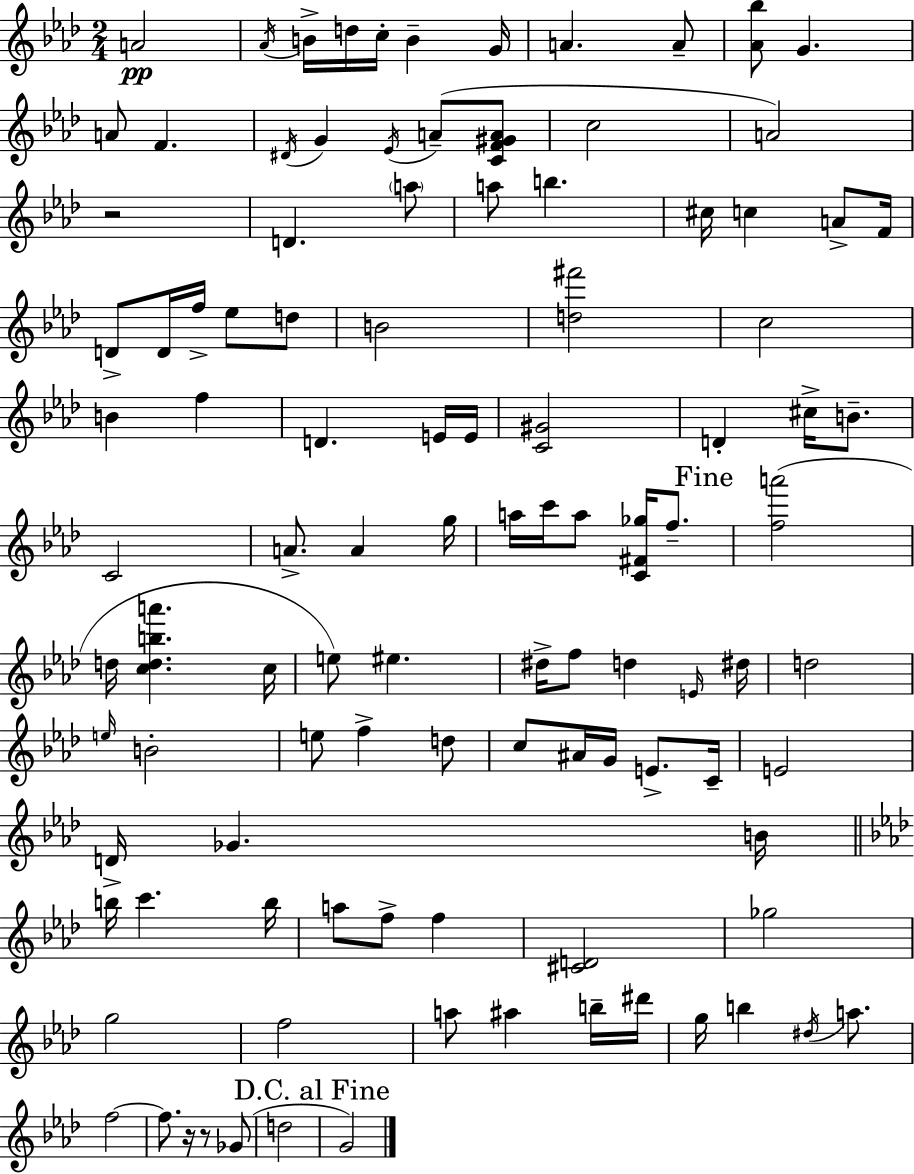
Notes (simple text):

A4/h {Ab4/s} B4/s D5/s C5/s B4/q G4/s A4/q. A4/e [Ab4,Bb5]/e G4/q. A4/e F4/q. {D#4/s} G4/q {Eb4/s} A4/e [C4,F4,G#4,A4]/e C5/h A4/h R/h D4/q. A5/e A5/e B5/q. C#5/s C5/q A4/e F4/s D4/e D4/s F5/s Eb5/e D5/e B4/h [D5,F#6]/h C5/h B4/q F5/q D4/q. E4/s E4/s [C4,G#4]/h D4/q C#5/s B4/e. C4/h A4/e. A4/q G5/s A5/s C6/s A5/e [C4,F#4,Gb5]/s F5/e. [F5,A6]/h D5/s [C5,D5,B5,A6]/q. C5/s E5/e E#5/q. D#5/s F5/e D5/q {E4/s} D#5/s D5/h {E5/s} B4/h E5/e F5/q D5/e C5/e A#4/s G4/s E4/e. C4/s E4/h D4/s Gb4/q. B4/s B5/s C6/q. B5/s A5/e F5/e F5/q [C#4,D4]/h Gb5/h G5/h F5/h A5/e A#5/q B5/s D#6/s G5/s B5/q {D#5/s} A5/e. F5/h F5/e. R/s R/e Gb4/e D5/h G4/h